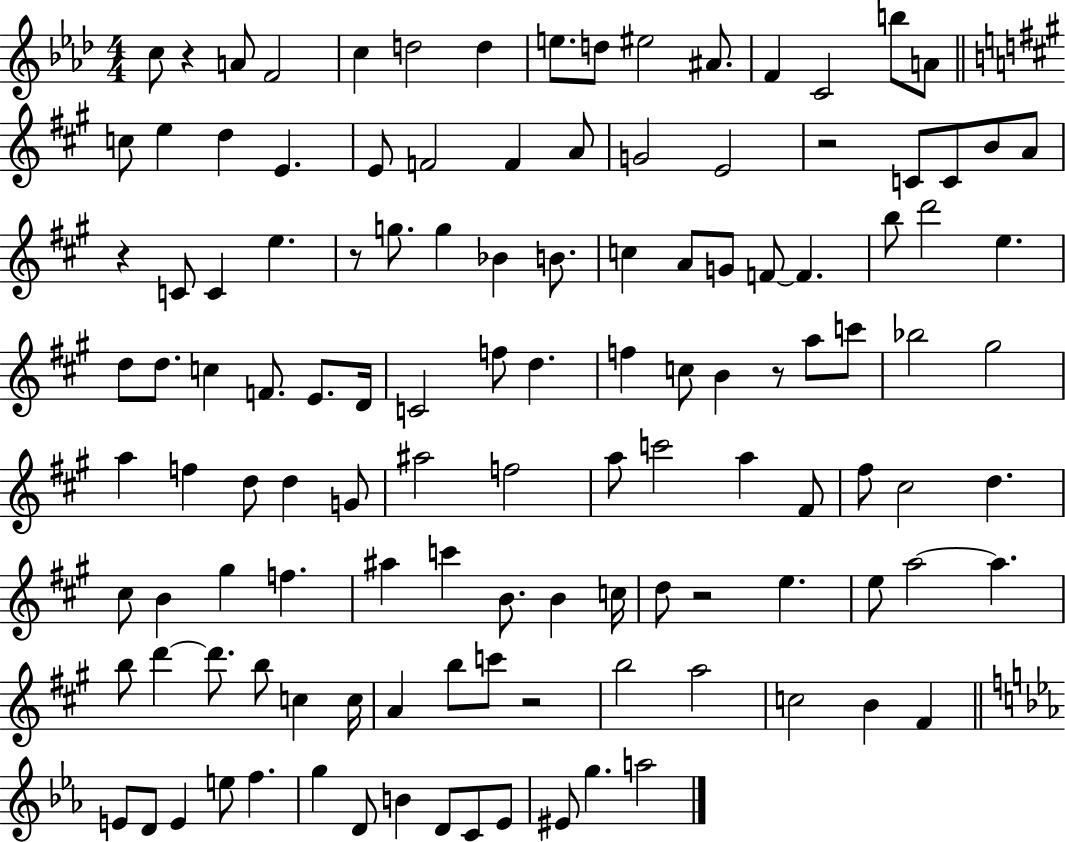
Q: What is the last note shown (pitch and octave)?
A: A5